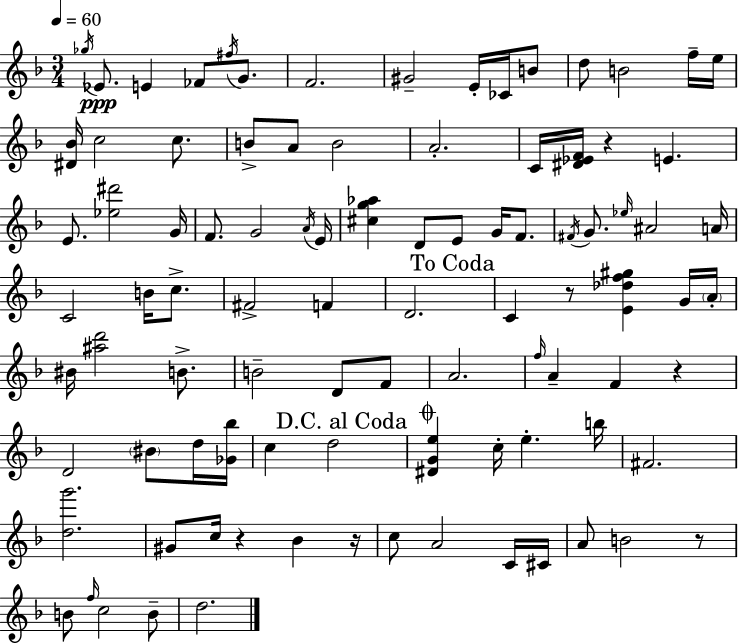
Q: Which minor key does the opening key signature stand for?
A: D minor